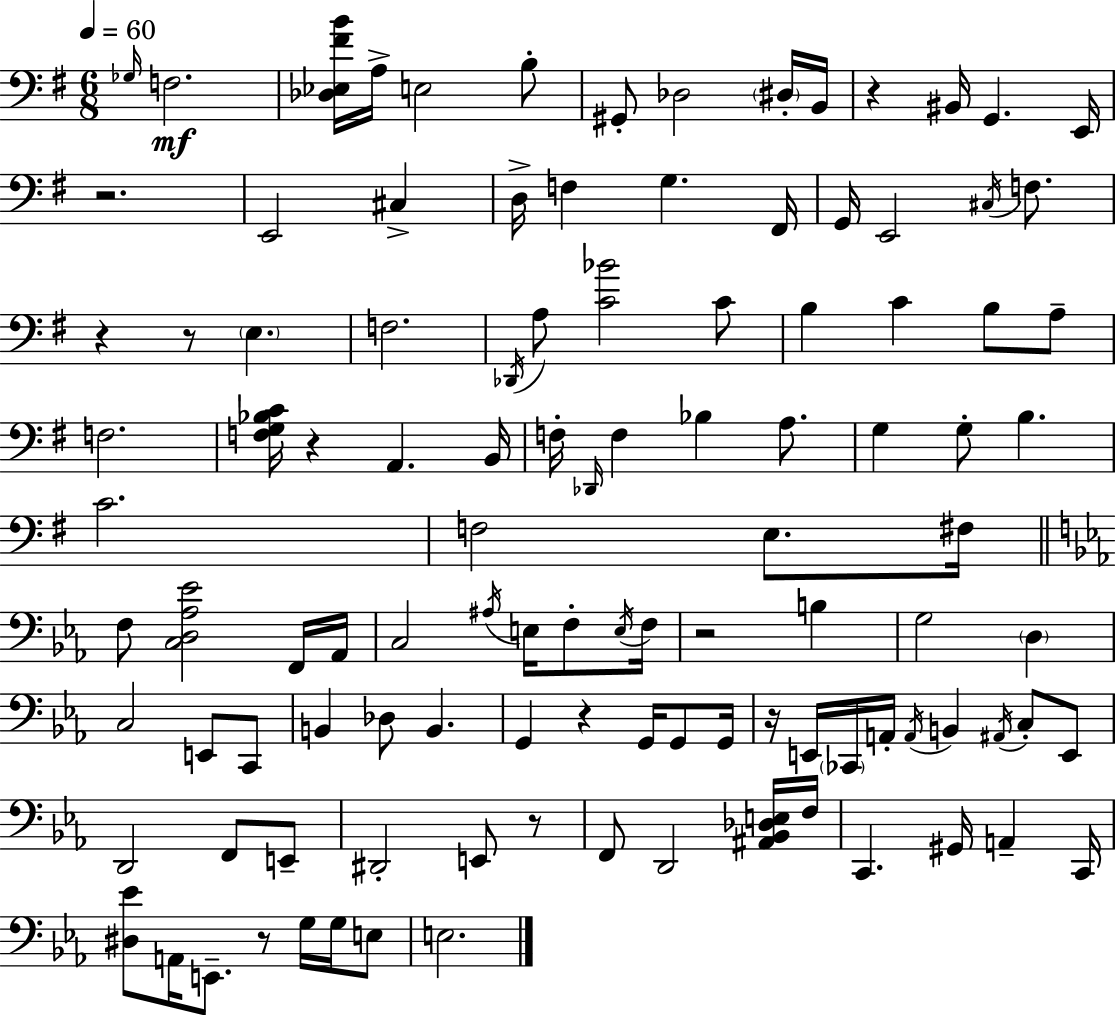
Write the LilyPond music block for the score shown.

{
  \clef bass
  \numericTimeSignature
  \time 6/8
  \key e \minor
  \tempo 4 = 60
  \grace { ges16 }\mf f2. | <des ees fis' b'>16 a16-> e2 b8-. | gis,8-. des2 \parenthesize dis16-. b,16 | r4 bis,16 g,4. e,16 | \break r2. | e,2 cis4-> | d16-> f4 g4. fis,16 | g,16 e,2 \acciaccatura { cis16 } f8. | \break r4 r8 \parenthesize e4. | f2. | \acciaccatura { des,16 } a8 <c' bes'>2 c'8 | b4 c'4 b8 a8-- | \break f2. | <f g bes c'>16 r4 a,4. b,16 | f16-. \grace { des,16 } f4 bes4 a8. | g4 g8-. b4. | \break c'2. | f2 e8. fis16 | \bar "||" \break \key ees \major f8 <c d aes ees'>2 f,16 aes,16 | c2 \acciaccatura { ais16 } e16 f8-. \acciaccatura { e16 } f16 | r2 b4 | g2 \parenthesize d4 | \break c2 e,8 c,8 | b,4 des8 b,4. | g,4 r4 g,16 g,8 g,16 | r16 e,16 \parenthesize ces,16 a,16-. \acciaccatura { a,16 } b,4 \acciaccatura { ais,16 } c8-. e,8 | \break d,2 f,8 e,8-- | dis,2-. e,8 r8 | f,8 d,2 <ais, bes, des e>16 f16 | c,4. gis,16 a,4-- c,16 | \break <dis ees'>8 a,16 e,8.-- r8 g16 g16 e8 | e2. | \bar "|."
}